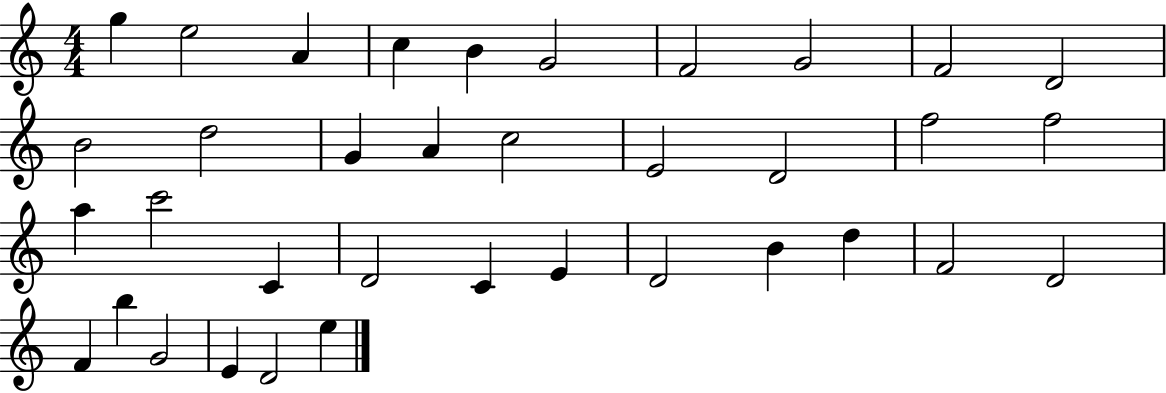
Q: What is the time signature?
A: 4/4